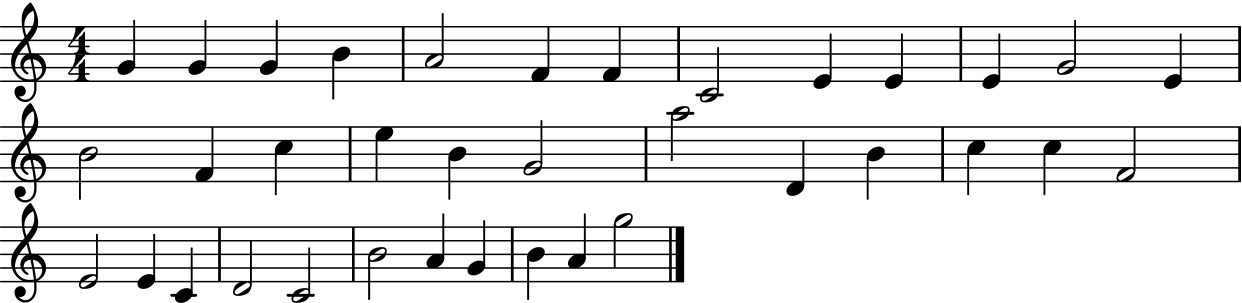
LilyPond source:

{
  \clef treble
  \numericTimeSignature
  \time 4/4
  \key c \major
  g'4 g'4 g'4 b'4 | a'2 f'4 f'4 | c'2 e'4 e'4 | e'4 g'2 e'4 | \break b'2 f'4 c''4 | e''4 b'4 g'2 | a''2 d'4 b'4 | c''4 c''4 f'2 | \break e'2 e'4 c'4 | d'2 c'2 | b'2 a'4 g'4 | b'4 a'4 g''2 | \break \bar "|."
}